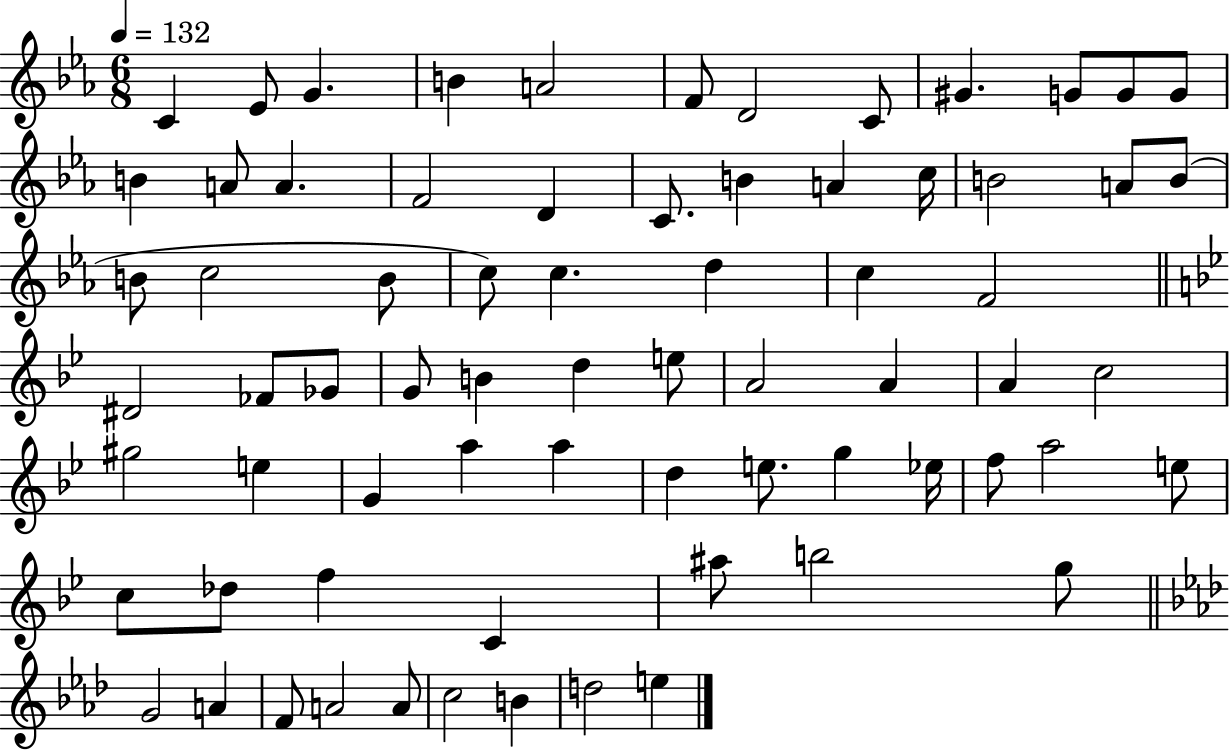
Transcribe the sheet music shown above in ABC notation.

X:1
T:
M:6/8
L:1/8
Q:1/4=132
K:Eb
C2 E G3 | =B2 =A4 | F D4 C | ^G3 =G =G =G |
=B2 =A =A3 | F4 D2 | C3/2 =B2 =A2 c/2 | =B4 =A (=B |
=B c4 =B | c) c3 d2 | c2 F4 ||
K:Bb
^D4 _F _G | G =B2 d2 =e | A4 A2 | A2 c4 |
^g4 =e2 | G2 a2 a2 | d2 =e3/2 g2 _e/2 | f a4 =e |
c _d f2 C2 | ^a =b4 g ||
K:Ab
G4 =A2 | F =A4 =A | c4 =B2 | =d4 =e2 |]